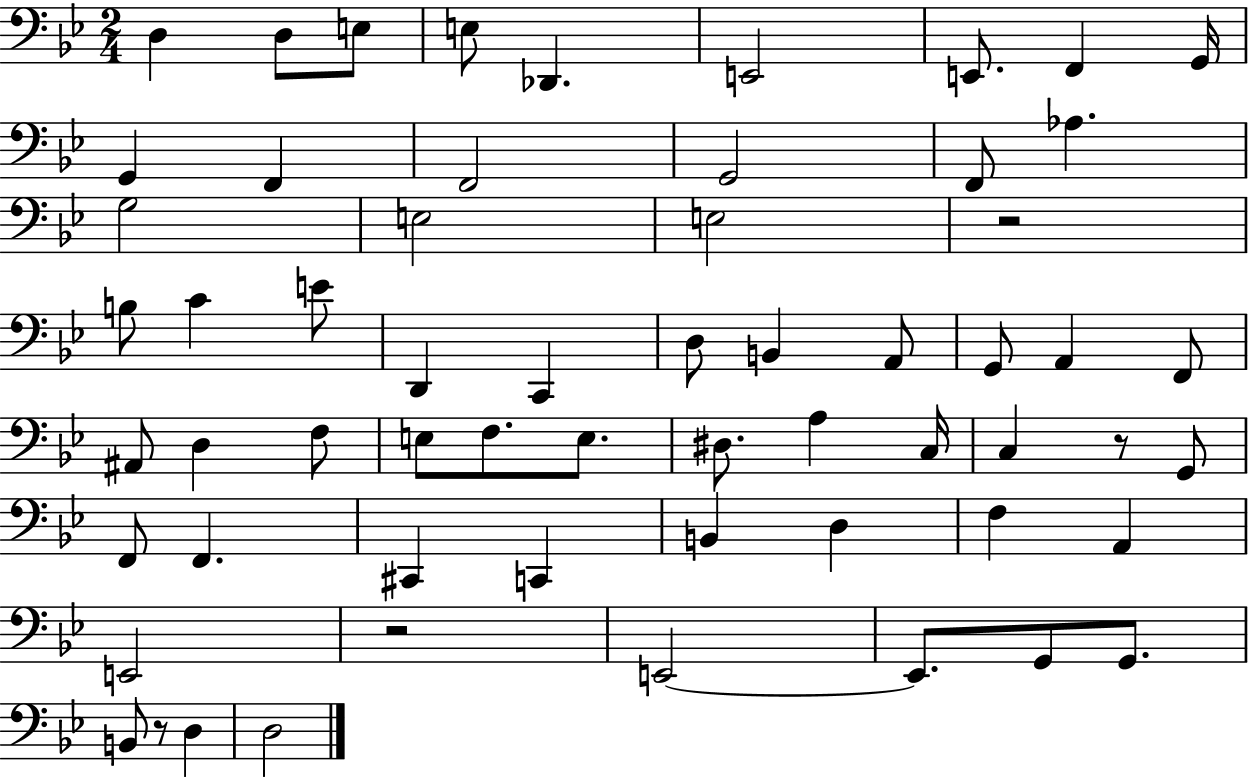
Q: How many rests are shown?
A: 4